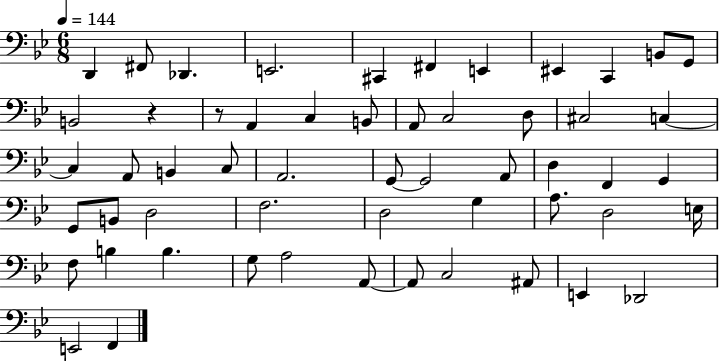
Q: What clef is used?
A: bass